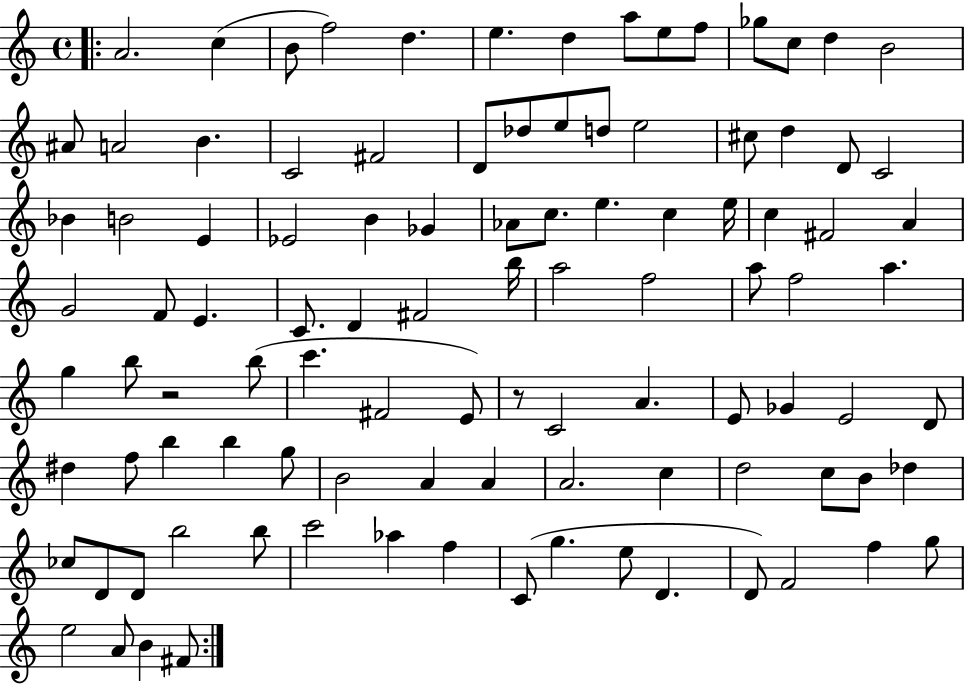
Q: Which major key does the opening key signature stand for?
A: C major